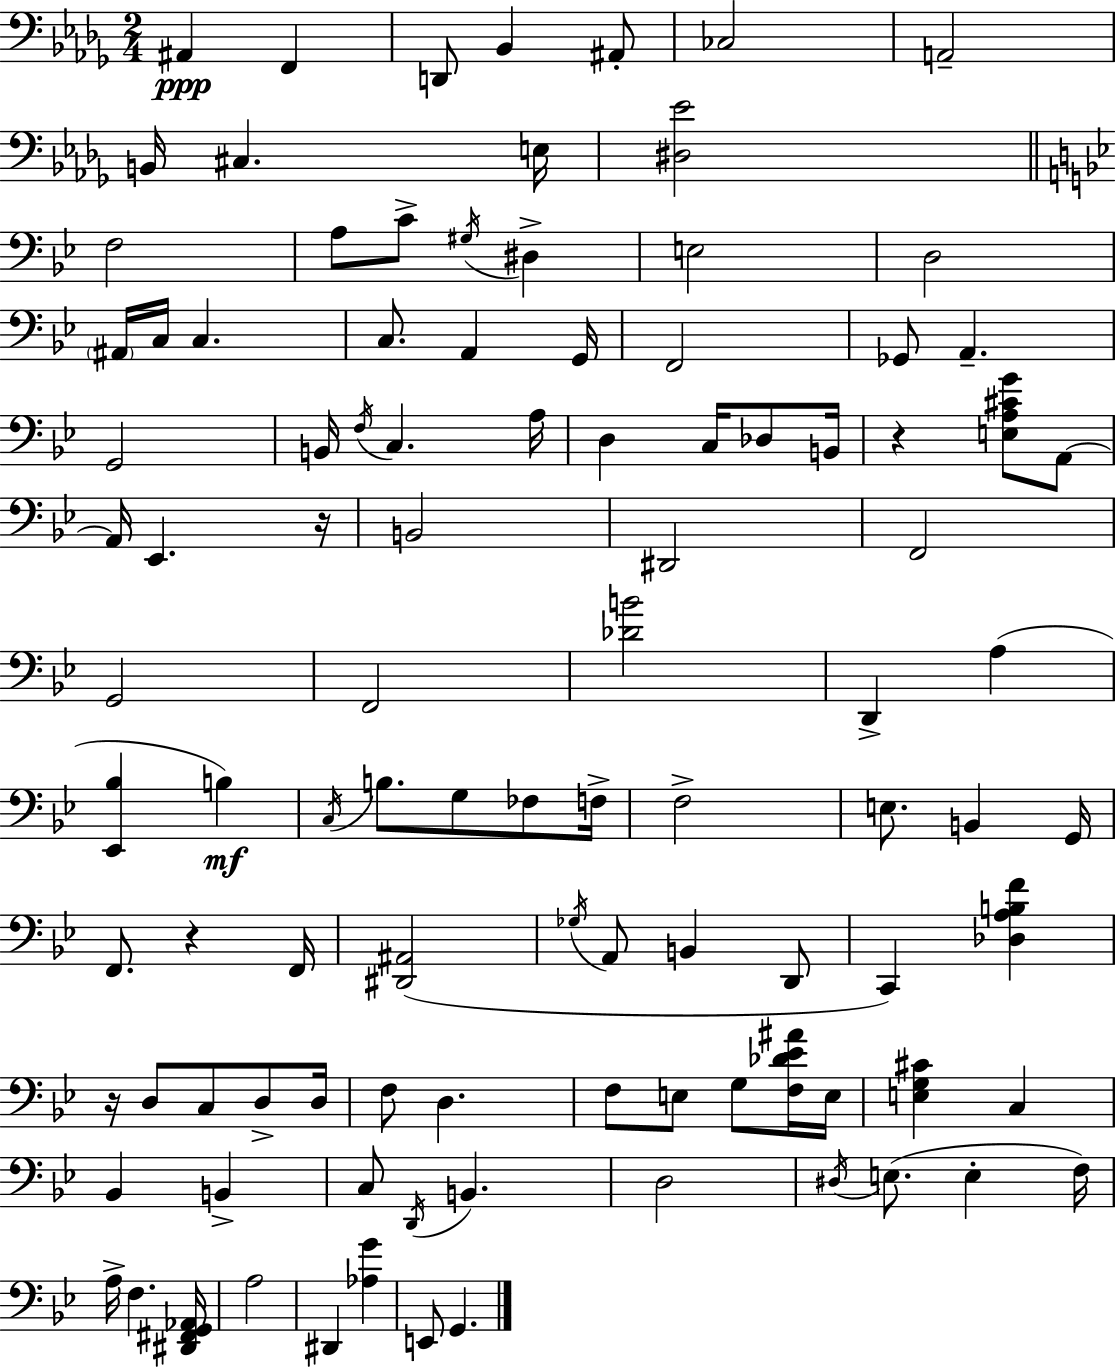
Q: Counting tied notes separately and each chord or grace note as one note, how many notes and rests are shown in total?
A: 103